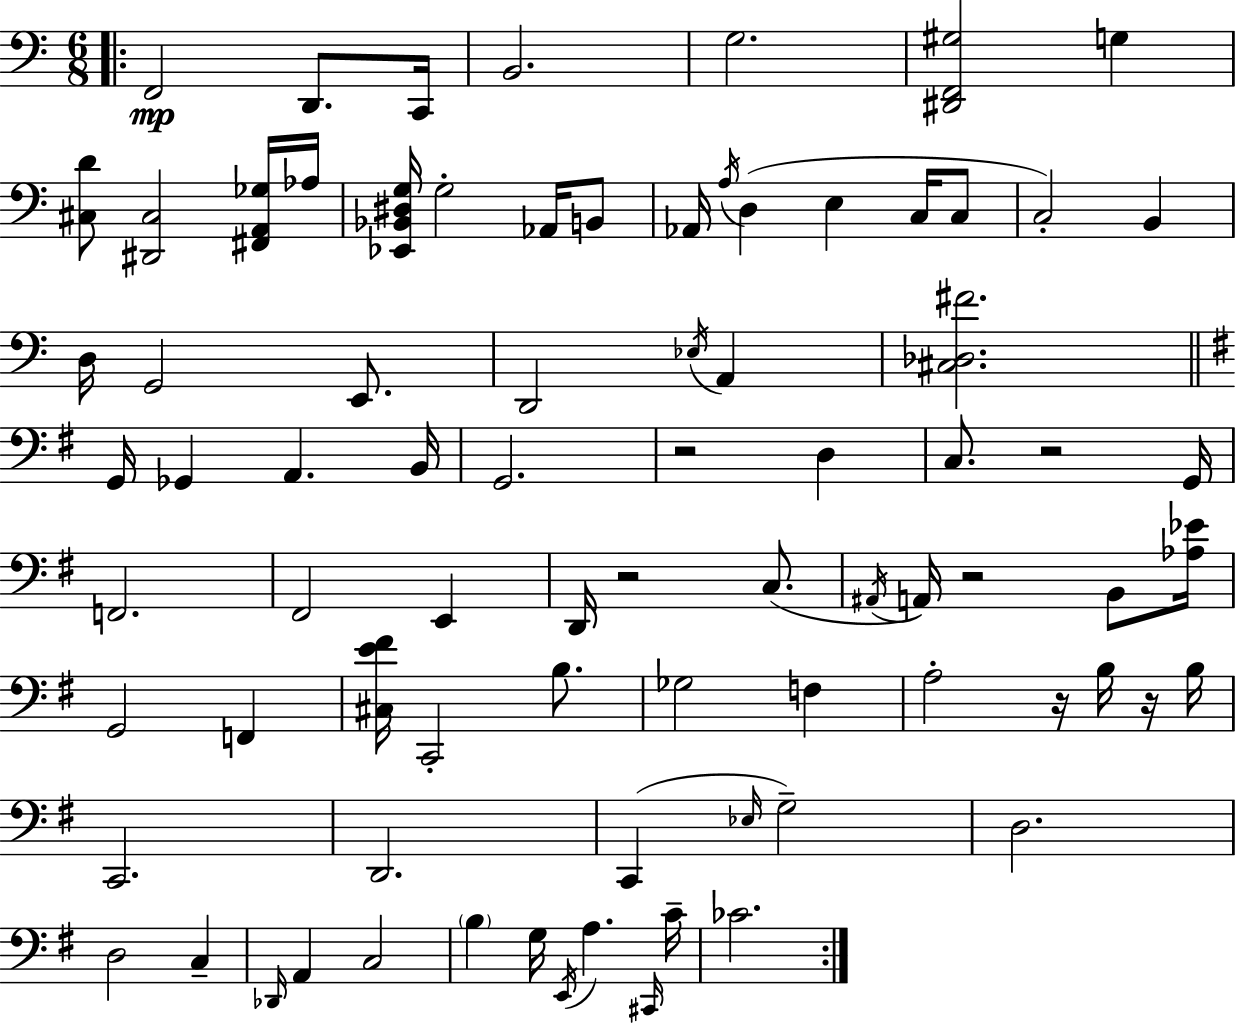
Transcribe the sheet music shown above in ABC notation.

X:1
T:
M:6/8
L:1/8
K:Am clef=bass
|: !mp!F,,4 D,,3/2 C,,/2 | B,,6 | G,6 | [^D,,F,,^G,]4 =G,2 |
[^C,D] [^D,,^C,]4 [^F,,A,,_G,]/2 _A,/2 | [_E,,_B,,^D,G,]/2 .G,4 _A,,/2 =B,, | _A,,/2 {/=A,/2} (D,2 E,2 C,/2 C, | .C,4) B,,2 |
D,/2 G,,4 E,,3/2 | D,,4 {/_E,/2} A,,2 | [^C,_D,^F]6 ||
K:G clef=bass
G,,/2 _G,,2 A,,3 B,,/2 | G,,6 | z4 D,2 | C,3/2 z4 G,,/2 |
=F,,6 | F,,4 E,,2 | D,,/2 z4 (C,3/2 | {/^A,,/2} =A,,/2) z4 B,, [_A,_E]/2 |
G,,4 =F,,2 | [^C,EF]/2 .=C,,4 B,3/2 | _G,4 =F,2 | .A,4 z/2 B,/2 z/2 B,/2 |
C,,6 | D,,6 | (C,,2 {_E,/2} !tenuto!G,4) | D,6 |
D,4 !tenuto!C,2 | {_D,,/2} A,,2 C,4 | B,2 G,/2 {/E,,/2} A,3 {^C,,/2} !tenuto!=C/2 | _C6 :|